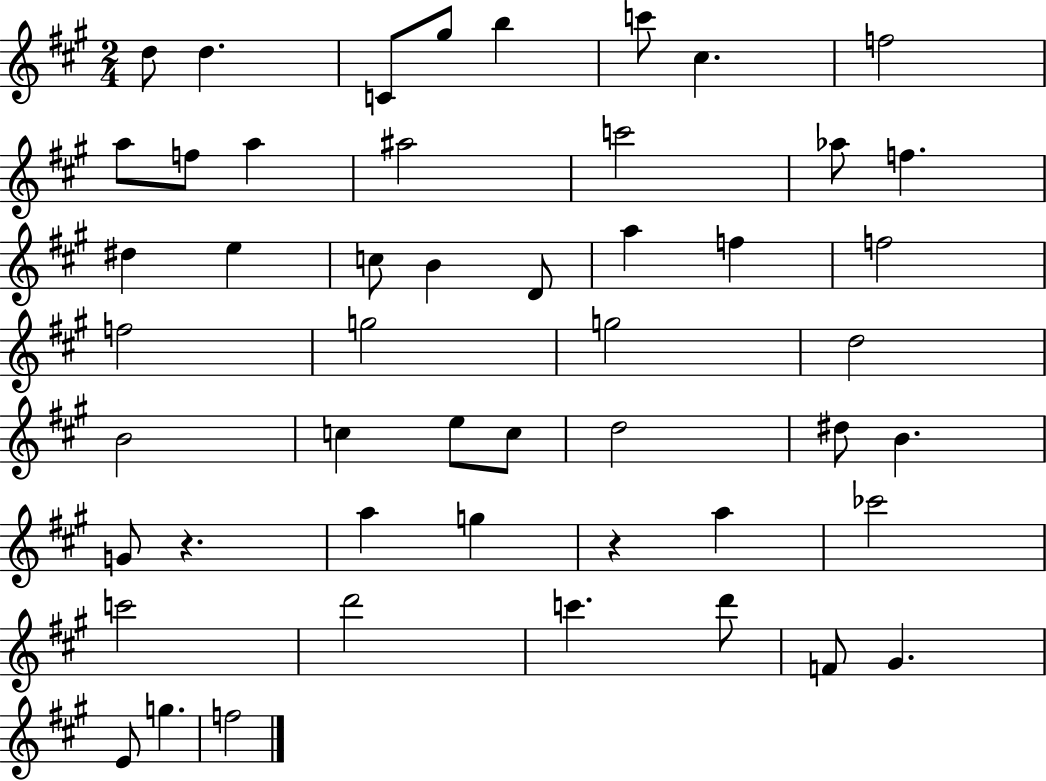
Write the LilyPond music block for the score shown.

{
  \clef treble
  \numericTimeSignature
  \time 2/4
  \key a \major
  d''8 d''4. | c'8 gis''8 b''4 | c'''8 cis''4. | f''2 | \break a''8 f''8 a''4 | ais''2 | c'''2 | aes''8 f''4. | \break dis''4 e''4 | c''8 b'4 d'8 | a''4 f''4 | f''2 | \break f''2 | g''2 | g''2 | d''2 | \break b'2 | c''4 e''8 c''8 | d''2 | dis''8 b'4. | \break g'8 r4. | a''4 g''4 | r4 a''4 | ces'''2 | \break c'''2 | d'''2 | c'''4. d'''8 | f'8 gis'4. | \break e'8 g''4. | f''2 | \bar "|."
}